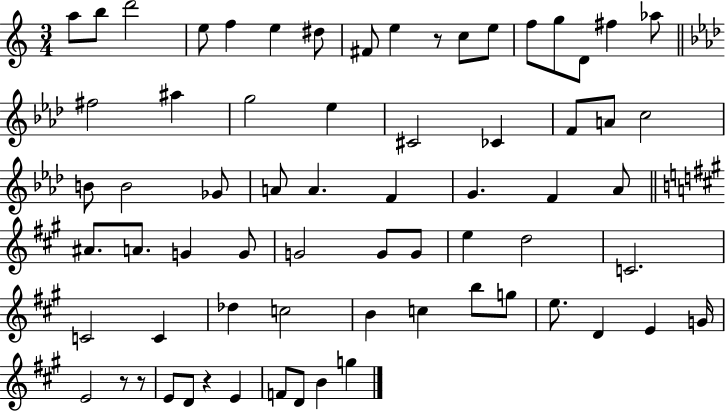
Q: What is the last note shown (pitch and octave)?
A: G5